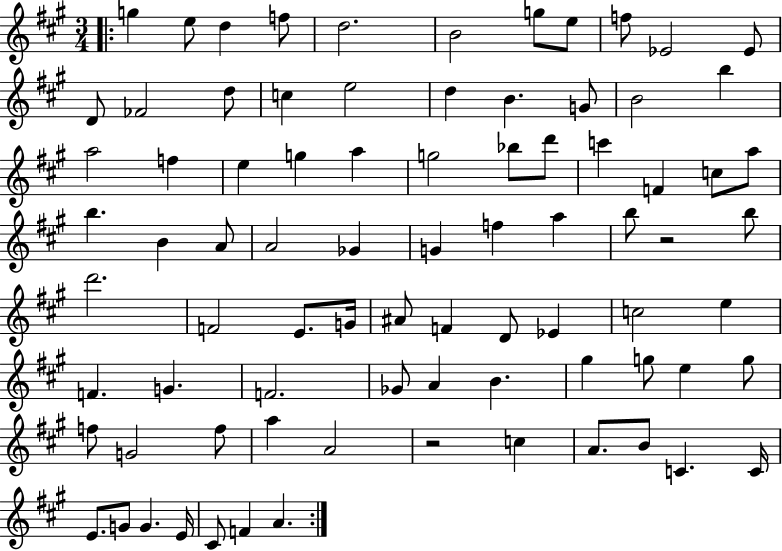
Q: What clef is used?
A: treble